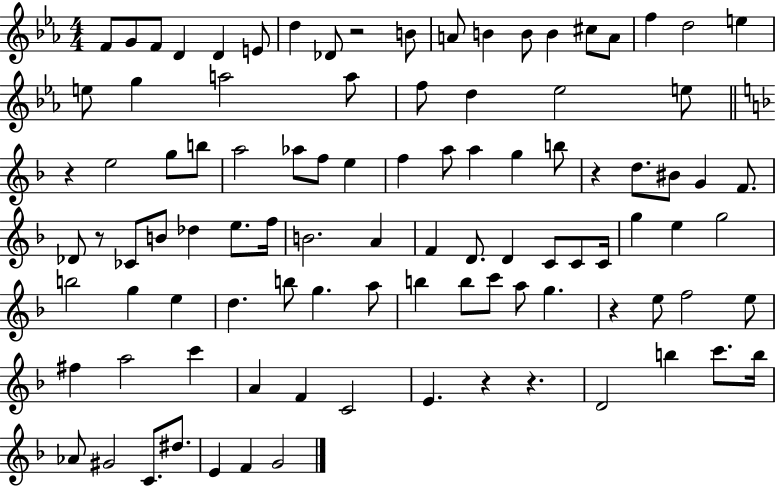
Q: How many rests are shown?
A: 7